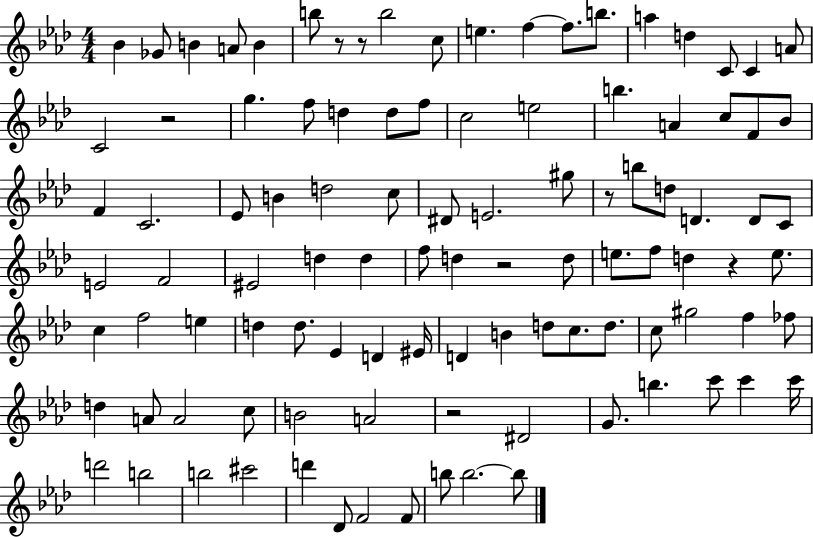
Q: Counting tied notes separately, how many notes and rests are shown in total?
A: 103